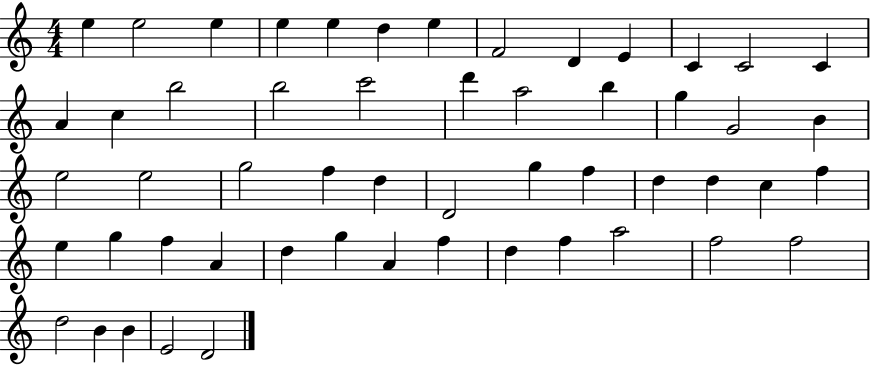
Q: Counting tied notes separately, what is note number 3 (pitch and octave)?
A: E5